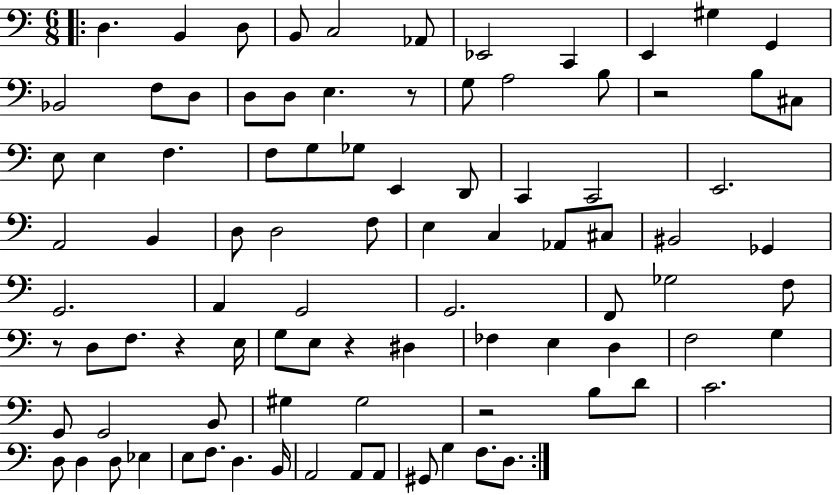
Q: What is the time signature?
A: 6/8